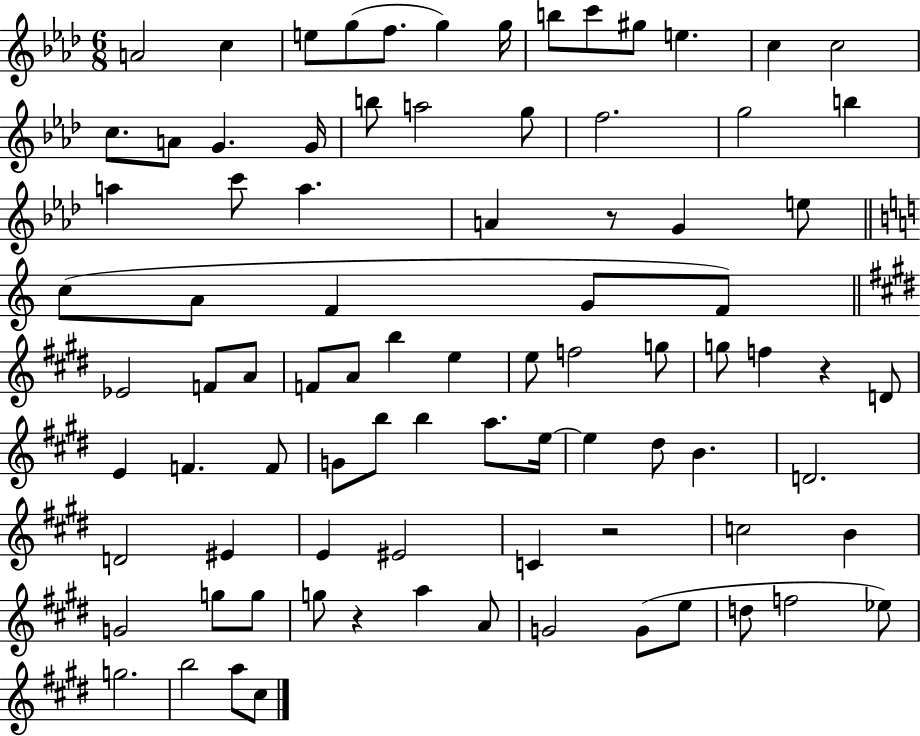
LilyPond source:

{
  \clef treble
  \numericTimeSignature
  \time 6/8
  \key aes \major
  a'2 c''4 | e''8 g''8( f''8. g''4) g''16 | b''8 c'''8 gis''8 e''4. | c''4 c''2 | \break c''8. a'8 g'4. g'16 | b''8 a''2 g''8 | f''2. | g''2 b''4 | \break a''4 c'''8 a''4. | a'4 r8 g'4 e''8 | \bar "||" \break \key c \major c''8( a'8 f'4 g'8 f'8) | \bar "||" \break \key e \major ees'2 f'8 a'8 | f'8 a'8 b''4 e''4 | e''8 f''2 g''8 | g''8 f''4 r4 d'8 | \break e'4 f'4. f'8 | g'8 b''8 b''4 a''8. e''16~ | e''4 dis''8 b'4. | d'2. | \break d'2 eis'4 | e'4 eis'2 | c'4 r2 | c''2 b'4 | \break g'2 g''8 g''8 | g''8 r4 a''4 a'8 | g'2 g'8( e''8 | d''8 f''2 ees''8) | \break g''2. | b''2 a''8 cis''8 | \bar "|."
}